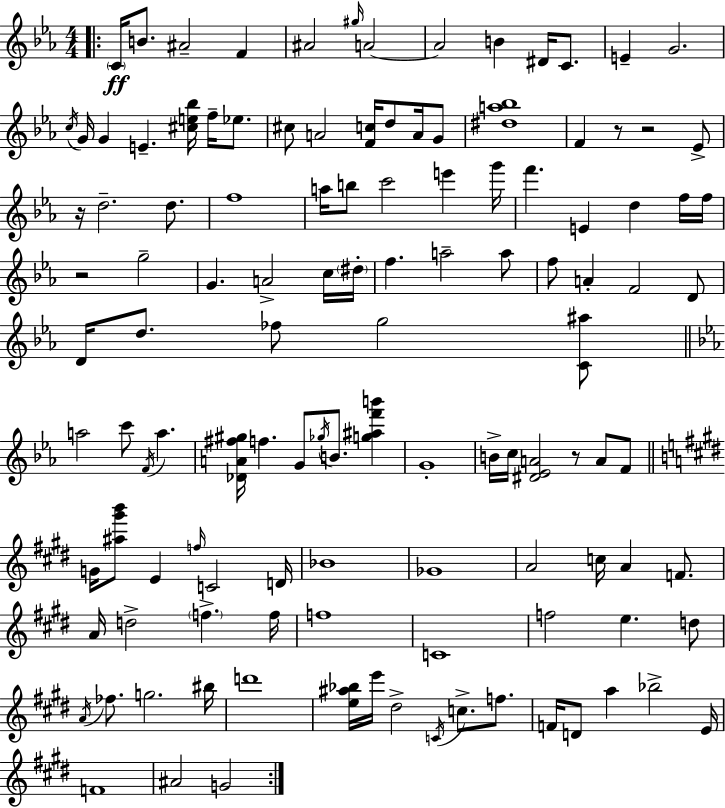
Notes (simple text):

C4/s B4/e. A#4/h F4/q A#4/h {G#5/s} A4/h A4/h B4/q D#4/s C4/e. E4/q G4/h. {C5/s} G4/s G4/q E4/q. [C#5,E5,Bb5]/s F5/s Eb5/e. C#5/e A4/h [F4,C5]/s D5/e A4/s G4/e [D#5,A5,Bb5]/w F4/q R/e R/h Eb4/e R/s D5/h. D5/e. F5/w A5/s B5/e C6/h E6/q G6/s F6/q. E4/q D5/q F5/s F5/s R/h G5/h G4/q. A4/h C5/s D#5/s F5/q. A5/h A5/e F5/e A4/q F4/h D4/e D4/s D5/e. Fb5/e G5/h [C4,A#5]/e A5/h C6/e {F4/s} A5/q. [Db4,A4,F#5,G#5]/s F5/q. G4/e {Gb5/s} B4/e. [G5,A#5,F6,B6]/q G4/w B4/s C5/s [D#4,Eb4,A4]/h R/e A4/e F4/e G4/s [A#5,G#6,B6]/e E4/q {F5/s} C4/h D4/s Bb4/w Gb4/w A4/h C5/s A4/q F4/e. A4/s D5/h F5/q. F5/s F5/w C4/w F5/h E5/q. D5/e {A4/s} Fb5/e. G5/h. B#5/s D6/w [E5,A#5,Bb5]/s E6/s D#5/h {C4/s} C5/e. F5/e. F4/s D4/e A5/q Bb5/h E4/s F4/w A#4/h G4/h